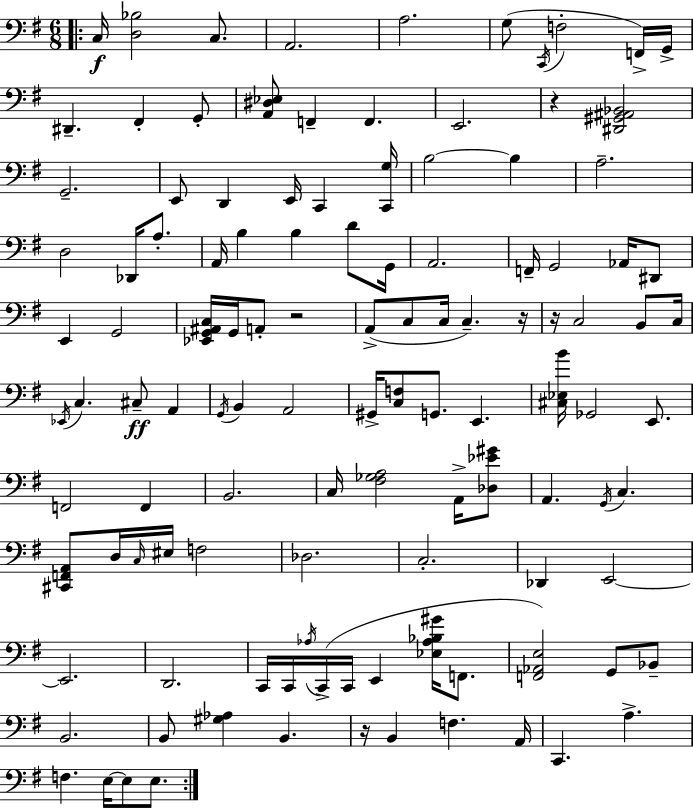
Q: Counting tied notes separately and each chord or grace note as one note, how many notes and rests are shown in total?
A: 116